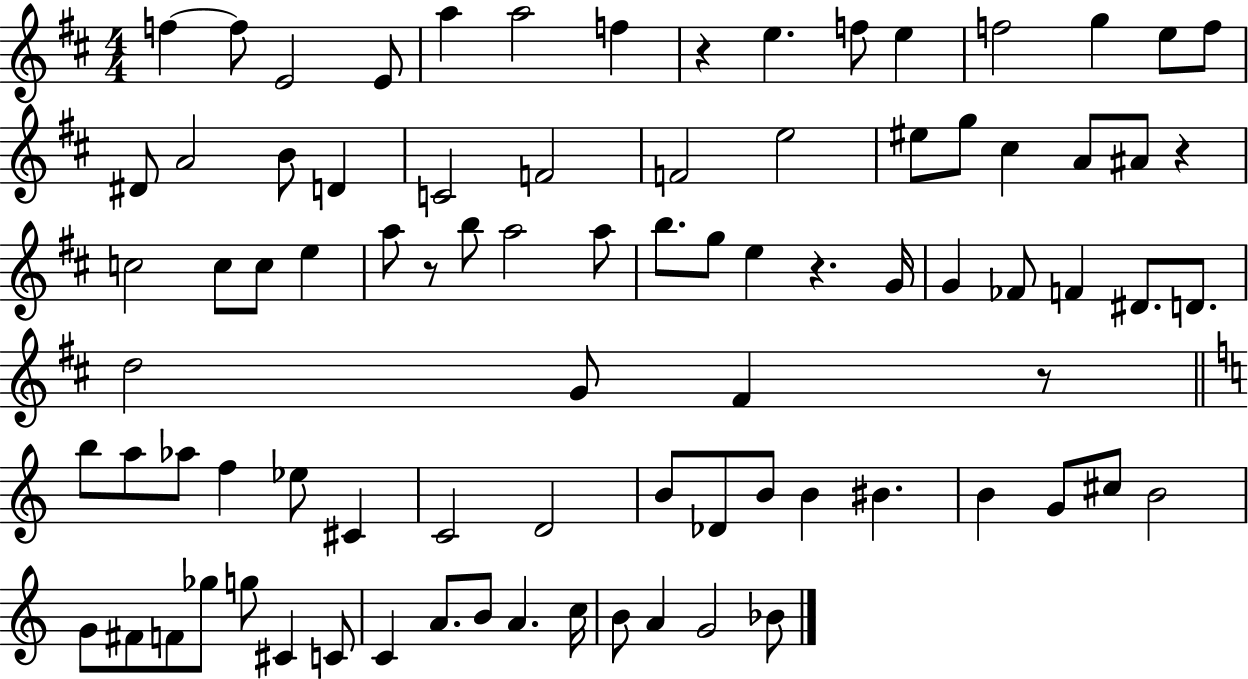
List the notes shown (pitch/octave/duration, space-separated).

F5/q F5/e E4/h E4/e A5/q A5/h F5/q R/q E5/q. F5/e E5/q F5/h G5/q E5/e F5/e D#4/e A4/h B4/e D4/q C4/h F4/h F4/h E5/h E#5/e G5/e C#5/q A4/e A#4/e R/q C5/h C5/e C5/e E5/q A5/e R/e B5/e A5/h A5/e B5/e. G5/e E5/q R/q. G4/s G4/q Fb4/e F4/q D#4/e. D4/e. D5/h G4/e F#4/q R/e B5/e A5/e Ab5/e F5/q Eb5/e C#4/q C4/h D4/h B4/e Db4/e B4/e B4/q B#4/q. B4/q G4/e C#5/e B4/h G4/e F#4/e F4/e Gb5/e G5/e C#4/q C4/e C4/q A4/e. B4/e A4/q. C5/s B4/e A4/q G4/h Bb4/e